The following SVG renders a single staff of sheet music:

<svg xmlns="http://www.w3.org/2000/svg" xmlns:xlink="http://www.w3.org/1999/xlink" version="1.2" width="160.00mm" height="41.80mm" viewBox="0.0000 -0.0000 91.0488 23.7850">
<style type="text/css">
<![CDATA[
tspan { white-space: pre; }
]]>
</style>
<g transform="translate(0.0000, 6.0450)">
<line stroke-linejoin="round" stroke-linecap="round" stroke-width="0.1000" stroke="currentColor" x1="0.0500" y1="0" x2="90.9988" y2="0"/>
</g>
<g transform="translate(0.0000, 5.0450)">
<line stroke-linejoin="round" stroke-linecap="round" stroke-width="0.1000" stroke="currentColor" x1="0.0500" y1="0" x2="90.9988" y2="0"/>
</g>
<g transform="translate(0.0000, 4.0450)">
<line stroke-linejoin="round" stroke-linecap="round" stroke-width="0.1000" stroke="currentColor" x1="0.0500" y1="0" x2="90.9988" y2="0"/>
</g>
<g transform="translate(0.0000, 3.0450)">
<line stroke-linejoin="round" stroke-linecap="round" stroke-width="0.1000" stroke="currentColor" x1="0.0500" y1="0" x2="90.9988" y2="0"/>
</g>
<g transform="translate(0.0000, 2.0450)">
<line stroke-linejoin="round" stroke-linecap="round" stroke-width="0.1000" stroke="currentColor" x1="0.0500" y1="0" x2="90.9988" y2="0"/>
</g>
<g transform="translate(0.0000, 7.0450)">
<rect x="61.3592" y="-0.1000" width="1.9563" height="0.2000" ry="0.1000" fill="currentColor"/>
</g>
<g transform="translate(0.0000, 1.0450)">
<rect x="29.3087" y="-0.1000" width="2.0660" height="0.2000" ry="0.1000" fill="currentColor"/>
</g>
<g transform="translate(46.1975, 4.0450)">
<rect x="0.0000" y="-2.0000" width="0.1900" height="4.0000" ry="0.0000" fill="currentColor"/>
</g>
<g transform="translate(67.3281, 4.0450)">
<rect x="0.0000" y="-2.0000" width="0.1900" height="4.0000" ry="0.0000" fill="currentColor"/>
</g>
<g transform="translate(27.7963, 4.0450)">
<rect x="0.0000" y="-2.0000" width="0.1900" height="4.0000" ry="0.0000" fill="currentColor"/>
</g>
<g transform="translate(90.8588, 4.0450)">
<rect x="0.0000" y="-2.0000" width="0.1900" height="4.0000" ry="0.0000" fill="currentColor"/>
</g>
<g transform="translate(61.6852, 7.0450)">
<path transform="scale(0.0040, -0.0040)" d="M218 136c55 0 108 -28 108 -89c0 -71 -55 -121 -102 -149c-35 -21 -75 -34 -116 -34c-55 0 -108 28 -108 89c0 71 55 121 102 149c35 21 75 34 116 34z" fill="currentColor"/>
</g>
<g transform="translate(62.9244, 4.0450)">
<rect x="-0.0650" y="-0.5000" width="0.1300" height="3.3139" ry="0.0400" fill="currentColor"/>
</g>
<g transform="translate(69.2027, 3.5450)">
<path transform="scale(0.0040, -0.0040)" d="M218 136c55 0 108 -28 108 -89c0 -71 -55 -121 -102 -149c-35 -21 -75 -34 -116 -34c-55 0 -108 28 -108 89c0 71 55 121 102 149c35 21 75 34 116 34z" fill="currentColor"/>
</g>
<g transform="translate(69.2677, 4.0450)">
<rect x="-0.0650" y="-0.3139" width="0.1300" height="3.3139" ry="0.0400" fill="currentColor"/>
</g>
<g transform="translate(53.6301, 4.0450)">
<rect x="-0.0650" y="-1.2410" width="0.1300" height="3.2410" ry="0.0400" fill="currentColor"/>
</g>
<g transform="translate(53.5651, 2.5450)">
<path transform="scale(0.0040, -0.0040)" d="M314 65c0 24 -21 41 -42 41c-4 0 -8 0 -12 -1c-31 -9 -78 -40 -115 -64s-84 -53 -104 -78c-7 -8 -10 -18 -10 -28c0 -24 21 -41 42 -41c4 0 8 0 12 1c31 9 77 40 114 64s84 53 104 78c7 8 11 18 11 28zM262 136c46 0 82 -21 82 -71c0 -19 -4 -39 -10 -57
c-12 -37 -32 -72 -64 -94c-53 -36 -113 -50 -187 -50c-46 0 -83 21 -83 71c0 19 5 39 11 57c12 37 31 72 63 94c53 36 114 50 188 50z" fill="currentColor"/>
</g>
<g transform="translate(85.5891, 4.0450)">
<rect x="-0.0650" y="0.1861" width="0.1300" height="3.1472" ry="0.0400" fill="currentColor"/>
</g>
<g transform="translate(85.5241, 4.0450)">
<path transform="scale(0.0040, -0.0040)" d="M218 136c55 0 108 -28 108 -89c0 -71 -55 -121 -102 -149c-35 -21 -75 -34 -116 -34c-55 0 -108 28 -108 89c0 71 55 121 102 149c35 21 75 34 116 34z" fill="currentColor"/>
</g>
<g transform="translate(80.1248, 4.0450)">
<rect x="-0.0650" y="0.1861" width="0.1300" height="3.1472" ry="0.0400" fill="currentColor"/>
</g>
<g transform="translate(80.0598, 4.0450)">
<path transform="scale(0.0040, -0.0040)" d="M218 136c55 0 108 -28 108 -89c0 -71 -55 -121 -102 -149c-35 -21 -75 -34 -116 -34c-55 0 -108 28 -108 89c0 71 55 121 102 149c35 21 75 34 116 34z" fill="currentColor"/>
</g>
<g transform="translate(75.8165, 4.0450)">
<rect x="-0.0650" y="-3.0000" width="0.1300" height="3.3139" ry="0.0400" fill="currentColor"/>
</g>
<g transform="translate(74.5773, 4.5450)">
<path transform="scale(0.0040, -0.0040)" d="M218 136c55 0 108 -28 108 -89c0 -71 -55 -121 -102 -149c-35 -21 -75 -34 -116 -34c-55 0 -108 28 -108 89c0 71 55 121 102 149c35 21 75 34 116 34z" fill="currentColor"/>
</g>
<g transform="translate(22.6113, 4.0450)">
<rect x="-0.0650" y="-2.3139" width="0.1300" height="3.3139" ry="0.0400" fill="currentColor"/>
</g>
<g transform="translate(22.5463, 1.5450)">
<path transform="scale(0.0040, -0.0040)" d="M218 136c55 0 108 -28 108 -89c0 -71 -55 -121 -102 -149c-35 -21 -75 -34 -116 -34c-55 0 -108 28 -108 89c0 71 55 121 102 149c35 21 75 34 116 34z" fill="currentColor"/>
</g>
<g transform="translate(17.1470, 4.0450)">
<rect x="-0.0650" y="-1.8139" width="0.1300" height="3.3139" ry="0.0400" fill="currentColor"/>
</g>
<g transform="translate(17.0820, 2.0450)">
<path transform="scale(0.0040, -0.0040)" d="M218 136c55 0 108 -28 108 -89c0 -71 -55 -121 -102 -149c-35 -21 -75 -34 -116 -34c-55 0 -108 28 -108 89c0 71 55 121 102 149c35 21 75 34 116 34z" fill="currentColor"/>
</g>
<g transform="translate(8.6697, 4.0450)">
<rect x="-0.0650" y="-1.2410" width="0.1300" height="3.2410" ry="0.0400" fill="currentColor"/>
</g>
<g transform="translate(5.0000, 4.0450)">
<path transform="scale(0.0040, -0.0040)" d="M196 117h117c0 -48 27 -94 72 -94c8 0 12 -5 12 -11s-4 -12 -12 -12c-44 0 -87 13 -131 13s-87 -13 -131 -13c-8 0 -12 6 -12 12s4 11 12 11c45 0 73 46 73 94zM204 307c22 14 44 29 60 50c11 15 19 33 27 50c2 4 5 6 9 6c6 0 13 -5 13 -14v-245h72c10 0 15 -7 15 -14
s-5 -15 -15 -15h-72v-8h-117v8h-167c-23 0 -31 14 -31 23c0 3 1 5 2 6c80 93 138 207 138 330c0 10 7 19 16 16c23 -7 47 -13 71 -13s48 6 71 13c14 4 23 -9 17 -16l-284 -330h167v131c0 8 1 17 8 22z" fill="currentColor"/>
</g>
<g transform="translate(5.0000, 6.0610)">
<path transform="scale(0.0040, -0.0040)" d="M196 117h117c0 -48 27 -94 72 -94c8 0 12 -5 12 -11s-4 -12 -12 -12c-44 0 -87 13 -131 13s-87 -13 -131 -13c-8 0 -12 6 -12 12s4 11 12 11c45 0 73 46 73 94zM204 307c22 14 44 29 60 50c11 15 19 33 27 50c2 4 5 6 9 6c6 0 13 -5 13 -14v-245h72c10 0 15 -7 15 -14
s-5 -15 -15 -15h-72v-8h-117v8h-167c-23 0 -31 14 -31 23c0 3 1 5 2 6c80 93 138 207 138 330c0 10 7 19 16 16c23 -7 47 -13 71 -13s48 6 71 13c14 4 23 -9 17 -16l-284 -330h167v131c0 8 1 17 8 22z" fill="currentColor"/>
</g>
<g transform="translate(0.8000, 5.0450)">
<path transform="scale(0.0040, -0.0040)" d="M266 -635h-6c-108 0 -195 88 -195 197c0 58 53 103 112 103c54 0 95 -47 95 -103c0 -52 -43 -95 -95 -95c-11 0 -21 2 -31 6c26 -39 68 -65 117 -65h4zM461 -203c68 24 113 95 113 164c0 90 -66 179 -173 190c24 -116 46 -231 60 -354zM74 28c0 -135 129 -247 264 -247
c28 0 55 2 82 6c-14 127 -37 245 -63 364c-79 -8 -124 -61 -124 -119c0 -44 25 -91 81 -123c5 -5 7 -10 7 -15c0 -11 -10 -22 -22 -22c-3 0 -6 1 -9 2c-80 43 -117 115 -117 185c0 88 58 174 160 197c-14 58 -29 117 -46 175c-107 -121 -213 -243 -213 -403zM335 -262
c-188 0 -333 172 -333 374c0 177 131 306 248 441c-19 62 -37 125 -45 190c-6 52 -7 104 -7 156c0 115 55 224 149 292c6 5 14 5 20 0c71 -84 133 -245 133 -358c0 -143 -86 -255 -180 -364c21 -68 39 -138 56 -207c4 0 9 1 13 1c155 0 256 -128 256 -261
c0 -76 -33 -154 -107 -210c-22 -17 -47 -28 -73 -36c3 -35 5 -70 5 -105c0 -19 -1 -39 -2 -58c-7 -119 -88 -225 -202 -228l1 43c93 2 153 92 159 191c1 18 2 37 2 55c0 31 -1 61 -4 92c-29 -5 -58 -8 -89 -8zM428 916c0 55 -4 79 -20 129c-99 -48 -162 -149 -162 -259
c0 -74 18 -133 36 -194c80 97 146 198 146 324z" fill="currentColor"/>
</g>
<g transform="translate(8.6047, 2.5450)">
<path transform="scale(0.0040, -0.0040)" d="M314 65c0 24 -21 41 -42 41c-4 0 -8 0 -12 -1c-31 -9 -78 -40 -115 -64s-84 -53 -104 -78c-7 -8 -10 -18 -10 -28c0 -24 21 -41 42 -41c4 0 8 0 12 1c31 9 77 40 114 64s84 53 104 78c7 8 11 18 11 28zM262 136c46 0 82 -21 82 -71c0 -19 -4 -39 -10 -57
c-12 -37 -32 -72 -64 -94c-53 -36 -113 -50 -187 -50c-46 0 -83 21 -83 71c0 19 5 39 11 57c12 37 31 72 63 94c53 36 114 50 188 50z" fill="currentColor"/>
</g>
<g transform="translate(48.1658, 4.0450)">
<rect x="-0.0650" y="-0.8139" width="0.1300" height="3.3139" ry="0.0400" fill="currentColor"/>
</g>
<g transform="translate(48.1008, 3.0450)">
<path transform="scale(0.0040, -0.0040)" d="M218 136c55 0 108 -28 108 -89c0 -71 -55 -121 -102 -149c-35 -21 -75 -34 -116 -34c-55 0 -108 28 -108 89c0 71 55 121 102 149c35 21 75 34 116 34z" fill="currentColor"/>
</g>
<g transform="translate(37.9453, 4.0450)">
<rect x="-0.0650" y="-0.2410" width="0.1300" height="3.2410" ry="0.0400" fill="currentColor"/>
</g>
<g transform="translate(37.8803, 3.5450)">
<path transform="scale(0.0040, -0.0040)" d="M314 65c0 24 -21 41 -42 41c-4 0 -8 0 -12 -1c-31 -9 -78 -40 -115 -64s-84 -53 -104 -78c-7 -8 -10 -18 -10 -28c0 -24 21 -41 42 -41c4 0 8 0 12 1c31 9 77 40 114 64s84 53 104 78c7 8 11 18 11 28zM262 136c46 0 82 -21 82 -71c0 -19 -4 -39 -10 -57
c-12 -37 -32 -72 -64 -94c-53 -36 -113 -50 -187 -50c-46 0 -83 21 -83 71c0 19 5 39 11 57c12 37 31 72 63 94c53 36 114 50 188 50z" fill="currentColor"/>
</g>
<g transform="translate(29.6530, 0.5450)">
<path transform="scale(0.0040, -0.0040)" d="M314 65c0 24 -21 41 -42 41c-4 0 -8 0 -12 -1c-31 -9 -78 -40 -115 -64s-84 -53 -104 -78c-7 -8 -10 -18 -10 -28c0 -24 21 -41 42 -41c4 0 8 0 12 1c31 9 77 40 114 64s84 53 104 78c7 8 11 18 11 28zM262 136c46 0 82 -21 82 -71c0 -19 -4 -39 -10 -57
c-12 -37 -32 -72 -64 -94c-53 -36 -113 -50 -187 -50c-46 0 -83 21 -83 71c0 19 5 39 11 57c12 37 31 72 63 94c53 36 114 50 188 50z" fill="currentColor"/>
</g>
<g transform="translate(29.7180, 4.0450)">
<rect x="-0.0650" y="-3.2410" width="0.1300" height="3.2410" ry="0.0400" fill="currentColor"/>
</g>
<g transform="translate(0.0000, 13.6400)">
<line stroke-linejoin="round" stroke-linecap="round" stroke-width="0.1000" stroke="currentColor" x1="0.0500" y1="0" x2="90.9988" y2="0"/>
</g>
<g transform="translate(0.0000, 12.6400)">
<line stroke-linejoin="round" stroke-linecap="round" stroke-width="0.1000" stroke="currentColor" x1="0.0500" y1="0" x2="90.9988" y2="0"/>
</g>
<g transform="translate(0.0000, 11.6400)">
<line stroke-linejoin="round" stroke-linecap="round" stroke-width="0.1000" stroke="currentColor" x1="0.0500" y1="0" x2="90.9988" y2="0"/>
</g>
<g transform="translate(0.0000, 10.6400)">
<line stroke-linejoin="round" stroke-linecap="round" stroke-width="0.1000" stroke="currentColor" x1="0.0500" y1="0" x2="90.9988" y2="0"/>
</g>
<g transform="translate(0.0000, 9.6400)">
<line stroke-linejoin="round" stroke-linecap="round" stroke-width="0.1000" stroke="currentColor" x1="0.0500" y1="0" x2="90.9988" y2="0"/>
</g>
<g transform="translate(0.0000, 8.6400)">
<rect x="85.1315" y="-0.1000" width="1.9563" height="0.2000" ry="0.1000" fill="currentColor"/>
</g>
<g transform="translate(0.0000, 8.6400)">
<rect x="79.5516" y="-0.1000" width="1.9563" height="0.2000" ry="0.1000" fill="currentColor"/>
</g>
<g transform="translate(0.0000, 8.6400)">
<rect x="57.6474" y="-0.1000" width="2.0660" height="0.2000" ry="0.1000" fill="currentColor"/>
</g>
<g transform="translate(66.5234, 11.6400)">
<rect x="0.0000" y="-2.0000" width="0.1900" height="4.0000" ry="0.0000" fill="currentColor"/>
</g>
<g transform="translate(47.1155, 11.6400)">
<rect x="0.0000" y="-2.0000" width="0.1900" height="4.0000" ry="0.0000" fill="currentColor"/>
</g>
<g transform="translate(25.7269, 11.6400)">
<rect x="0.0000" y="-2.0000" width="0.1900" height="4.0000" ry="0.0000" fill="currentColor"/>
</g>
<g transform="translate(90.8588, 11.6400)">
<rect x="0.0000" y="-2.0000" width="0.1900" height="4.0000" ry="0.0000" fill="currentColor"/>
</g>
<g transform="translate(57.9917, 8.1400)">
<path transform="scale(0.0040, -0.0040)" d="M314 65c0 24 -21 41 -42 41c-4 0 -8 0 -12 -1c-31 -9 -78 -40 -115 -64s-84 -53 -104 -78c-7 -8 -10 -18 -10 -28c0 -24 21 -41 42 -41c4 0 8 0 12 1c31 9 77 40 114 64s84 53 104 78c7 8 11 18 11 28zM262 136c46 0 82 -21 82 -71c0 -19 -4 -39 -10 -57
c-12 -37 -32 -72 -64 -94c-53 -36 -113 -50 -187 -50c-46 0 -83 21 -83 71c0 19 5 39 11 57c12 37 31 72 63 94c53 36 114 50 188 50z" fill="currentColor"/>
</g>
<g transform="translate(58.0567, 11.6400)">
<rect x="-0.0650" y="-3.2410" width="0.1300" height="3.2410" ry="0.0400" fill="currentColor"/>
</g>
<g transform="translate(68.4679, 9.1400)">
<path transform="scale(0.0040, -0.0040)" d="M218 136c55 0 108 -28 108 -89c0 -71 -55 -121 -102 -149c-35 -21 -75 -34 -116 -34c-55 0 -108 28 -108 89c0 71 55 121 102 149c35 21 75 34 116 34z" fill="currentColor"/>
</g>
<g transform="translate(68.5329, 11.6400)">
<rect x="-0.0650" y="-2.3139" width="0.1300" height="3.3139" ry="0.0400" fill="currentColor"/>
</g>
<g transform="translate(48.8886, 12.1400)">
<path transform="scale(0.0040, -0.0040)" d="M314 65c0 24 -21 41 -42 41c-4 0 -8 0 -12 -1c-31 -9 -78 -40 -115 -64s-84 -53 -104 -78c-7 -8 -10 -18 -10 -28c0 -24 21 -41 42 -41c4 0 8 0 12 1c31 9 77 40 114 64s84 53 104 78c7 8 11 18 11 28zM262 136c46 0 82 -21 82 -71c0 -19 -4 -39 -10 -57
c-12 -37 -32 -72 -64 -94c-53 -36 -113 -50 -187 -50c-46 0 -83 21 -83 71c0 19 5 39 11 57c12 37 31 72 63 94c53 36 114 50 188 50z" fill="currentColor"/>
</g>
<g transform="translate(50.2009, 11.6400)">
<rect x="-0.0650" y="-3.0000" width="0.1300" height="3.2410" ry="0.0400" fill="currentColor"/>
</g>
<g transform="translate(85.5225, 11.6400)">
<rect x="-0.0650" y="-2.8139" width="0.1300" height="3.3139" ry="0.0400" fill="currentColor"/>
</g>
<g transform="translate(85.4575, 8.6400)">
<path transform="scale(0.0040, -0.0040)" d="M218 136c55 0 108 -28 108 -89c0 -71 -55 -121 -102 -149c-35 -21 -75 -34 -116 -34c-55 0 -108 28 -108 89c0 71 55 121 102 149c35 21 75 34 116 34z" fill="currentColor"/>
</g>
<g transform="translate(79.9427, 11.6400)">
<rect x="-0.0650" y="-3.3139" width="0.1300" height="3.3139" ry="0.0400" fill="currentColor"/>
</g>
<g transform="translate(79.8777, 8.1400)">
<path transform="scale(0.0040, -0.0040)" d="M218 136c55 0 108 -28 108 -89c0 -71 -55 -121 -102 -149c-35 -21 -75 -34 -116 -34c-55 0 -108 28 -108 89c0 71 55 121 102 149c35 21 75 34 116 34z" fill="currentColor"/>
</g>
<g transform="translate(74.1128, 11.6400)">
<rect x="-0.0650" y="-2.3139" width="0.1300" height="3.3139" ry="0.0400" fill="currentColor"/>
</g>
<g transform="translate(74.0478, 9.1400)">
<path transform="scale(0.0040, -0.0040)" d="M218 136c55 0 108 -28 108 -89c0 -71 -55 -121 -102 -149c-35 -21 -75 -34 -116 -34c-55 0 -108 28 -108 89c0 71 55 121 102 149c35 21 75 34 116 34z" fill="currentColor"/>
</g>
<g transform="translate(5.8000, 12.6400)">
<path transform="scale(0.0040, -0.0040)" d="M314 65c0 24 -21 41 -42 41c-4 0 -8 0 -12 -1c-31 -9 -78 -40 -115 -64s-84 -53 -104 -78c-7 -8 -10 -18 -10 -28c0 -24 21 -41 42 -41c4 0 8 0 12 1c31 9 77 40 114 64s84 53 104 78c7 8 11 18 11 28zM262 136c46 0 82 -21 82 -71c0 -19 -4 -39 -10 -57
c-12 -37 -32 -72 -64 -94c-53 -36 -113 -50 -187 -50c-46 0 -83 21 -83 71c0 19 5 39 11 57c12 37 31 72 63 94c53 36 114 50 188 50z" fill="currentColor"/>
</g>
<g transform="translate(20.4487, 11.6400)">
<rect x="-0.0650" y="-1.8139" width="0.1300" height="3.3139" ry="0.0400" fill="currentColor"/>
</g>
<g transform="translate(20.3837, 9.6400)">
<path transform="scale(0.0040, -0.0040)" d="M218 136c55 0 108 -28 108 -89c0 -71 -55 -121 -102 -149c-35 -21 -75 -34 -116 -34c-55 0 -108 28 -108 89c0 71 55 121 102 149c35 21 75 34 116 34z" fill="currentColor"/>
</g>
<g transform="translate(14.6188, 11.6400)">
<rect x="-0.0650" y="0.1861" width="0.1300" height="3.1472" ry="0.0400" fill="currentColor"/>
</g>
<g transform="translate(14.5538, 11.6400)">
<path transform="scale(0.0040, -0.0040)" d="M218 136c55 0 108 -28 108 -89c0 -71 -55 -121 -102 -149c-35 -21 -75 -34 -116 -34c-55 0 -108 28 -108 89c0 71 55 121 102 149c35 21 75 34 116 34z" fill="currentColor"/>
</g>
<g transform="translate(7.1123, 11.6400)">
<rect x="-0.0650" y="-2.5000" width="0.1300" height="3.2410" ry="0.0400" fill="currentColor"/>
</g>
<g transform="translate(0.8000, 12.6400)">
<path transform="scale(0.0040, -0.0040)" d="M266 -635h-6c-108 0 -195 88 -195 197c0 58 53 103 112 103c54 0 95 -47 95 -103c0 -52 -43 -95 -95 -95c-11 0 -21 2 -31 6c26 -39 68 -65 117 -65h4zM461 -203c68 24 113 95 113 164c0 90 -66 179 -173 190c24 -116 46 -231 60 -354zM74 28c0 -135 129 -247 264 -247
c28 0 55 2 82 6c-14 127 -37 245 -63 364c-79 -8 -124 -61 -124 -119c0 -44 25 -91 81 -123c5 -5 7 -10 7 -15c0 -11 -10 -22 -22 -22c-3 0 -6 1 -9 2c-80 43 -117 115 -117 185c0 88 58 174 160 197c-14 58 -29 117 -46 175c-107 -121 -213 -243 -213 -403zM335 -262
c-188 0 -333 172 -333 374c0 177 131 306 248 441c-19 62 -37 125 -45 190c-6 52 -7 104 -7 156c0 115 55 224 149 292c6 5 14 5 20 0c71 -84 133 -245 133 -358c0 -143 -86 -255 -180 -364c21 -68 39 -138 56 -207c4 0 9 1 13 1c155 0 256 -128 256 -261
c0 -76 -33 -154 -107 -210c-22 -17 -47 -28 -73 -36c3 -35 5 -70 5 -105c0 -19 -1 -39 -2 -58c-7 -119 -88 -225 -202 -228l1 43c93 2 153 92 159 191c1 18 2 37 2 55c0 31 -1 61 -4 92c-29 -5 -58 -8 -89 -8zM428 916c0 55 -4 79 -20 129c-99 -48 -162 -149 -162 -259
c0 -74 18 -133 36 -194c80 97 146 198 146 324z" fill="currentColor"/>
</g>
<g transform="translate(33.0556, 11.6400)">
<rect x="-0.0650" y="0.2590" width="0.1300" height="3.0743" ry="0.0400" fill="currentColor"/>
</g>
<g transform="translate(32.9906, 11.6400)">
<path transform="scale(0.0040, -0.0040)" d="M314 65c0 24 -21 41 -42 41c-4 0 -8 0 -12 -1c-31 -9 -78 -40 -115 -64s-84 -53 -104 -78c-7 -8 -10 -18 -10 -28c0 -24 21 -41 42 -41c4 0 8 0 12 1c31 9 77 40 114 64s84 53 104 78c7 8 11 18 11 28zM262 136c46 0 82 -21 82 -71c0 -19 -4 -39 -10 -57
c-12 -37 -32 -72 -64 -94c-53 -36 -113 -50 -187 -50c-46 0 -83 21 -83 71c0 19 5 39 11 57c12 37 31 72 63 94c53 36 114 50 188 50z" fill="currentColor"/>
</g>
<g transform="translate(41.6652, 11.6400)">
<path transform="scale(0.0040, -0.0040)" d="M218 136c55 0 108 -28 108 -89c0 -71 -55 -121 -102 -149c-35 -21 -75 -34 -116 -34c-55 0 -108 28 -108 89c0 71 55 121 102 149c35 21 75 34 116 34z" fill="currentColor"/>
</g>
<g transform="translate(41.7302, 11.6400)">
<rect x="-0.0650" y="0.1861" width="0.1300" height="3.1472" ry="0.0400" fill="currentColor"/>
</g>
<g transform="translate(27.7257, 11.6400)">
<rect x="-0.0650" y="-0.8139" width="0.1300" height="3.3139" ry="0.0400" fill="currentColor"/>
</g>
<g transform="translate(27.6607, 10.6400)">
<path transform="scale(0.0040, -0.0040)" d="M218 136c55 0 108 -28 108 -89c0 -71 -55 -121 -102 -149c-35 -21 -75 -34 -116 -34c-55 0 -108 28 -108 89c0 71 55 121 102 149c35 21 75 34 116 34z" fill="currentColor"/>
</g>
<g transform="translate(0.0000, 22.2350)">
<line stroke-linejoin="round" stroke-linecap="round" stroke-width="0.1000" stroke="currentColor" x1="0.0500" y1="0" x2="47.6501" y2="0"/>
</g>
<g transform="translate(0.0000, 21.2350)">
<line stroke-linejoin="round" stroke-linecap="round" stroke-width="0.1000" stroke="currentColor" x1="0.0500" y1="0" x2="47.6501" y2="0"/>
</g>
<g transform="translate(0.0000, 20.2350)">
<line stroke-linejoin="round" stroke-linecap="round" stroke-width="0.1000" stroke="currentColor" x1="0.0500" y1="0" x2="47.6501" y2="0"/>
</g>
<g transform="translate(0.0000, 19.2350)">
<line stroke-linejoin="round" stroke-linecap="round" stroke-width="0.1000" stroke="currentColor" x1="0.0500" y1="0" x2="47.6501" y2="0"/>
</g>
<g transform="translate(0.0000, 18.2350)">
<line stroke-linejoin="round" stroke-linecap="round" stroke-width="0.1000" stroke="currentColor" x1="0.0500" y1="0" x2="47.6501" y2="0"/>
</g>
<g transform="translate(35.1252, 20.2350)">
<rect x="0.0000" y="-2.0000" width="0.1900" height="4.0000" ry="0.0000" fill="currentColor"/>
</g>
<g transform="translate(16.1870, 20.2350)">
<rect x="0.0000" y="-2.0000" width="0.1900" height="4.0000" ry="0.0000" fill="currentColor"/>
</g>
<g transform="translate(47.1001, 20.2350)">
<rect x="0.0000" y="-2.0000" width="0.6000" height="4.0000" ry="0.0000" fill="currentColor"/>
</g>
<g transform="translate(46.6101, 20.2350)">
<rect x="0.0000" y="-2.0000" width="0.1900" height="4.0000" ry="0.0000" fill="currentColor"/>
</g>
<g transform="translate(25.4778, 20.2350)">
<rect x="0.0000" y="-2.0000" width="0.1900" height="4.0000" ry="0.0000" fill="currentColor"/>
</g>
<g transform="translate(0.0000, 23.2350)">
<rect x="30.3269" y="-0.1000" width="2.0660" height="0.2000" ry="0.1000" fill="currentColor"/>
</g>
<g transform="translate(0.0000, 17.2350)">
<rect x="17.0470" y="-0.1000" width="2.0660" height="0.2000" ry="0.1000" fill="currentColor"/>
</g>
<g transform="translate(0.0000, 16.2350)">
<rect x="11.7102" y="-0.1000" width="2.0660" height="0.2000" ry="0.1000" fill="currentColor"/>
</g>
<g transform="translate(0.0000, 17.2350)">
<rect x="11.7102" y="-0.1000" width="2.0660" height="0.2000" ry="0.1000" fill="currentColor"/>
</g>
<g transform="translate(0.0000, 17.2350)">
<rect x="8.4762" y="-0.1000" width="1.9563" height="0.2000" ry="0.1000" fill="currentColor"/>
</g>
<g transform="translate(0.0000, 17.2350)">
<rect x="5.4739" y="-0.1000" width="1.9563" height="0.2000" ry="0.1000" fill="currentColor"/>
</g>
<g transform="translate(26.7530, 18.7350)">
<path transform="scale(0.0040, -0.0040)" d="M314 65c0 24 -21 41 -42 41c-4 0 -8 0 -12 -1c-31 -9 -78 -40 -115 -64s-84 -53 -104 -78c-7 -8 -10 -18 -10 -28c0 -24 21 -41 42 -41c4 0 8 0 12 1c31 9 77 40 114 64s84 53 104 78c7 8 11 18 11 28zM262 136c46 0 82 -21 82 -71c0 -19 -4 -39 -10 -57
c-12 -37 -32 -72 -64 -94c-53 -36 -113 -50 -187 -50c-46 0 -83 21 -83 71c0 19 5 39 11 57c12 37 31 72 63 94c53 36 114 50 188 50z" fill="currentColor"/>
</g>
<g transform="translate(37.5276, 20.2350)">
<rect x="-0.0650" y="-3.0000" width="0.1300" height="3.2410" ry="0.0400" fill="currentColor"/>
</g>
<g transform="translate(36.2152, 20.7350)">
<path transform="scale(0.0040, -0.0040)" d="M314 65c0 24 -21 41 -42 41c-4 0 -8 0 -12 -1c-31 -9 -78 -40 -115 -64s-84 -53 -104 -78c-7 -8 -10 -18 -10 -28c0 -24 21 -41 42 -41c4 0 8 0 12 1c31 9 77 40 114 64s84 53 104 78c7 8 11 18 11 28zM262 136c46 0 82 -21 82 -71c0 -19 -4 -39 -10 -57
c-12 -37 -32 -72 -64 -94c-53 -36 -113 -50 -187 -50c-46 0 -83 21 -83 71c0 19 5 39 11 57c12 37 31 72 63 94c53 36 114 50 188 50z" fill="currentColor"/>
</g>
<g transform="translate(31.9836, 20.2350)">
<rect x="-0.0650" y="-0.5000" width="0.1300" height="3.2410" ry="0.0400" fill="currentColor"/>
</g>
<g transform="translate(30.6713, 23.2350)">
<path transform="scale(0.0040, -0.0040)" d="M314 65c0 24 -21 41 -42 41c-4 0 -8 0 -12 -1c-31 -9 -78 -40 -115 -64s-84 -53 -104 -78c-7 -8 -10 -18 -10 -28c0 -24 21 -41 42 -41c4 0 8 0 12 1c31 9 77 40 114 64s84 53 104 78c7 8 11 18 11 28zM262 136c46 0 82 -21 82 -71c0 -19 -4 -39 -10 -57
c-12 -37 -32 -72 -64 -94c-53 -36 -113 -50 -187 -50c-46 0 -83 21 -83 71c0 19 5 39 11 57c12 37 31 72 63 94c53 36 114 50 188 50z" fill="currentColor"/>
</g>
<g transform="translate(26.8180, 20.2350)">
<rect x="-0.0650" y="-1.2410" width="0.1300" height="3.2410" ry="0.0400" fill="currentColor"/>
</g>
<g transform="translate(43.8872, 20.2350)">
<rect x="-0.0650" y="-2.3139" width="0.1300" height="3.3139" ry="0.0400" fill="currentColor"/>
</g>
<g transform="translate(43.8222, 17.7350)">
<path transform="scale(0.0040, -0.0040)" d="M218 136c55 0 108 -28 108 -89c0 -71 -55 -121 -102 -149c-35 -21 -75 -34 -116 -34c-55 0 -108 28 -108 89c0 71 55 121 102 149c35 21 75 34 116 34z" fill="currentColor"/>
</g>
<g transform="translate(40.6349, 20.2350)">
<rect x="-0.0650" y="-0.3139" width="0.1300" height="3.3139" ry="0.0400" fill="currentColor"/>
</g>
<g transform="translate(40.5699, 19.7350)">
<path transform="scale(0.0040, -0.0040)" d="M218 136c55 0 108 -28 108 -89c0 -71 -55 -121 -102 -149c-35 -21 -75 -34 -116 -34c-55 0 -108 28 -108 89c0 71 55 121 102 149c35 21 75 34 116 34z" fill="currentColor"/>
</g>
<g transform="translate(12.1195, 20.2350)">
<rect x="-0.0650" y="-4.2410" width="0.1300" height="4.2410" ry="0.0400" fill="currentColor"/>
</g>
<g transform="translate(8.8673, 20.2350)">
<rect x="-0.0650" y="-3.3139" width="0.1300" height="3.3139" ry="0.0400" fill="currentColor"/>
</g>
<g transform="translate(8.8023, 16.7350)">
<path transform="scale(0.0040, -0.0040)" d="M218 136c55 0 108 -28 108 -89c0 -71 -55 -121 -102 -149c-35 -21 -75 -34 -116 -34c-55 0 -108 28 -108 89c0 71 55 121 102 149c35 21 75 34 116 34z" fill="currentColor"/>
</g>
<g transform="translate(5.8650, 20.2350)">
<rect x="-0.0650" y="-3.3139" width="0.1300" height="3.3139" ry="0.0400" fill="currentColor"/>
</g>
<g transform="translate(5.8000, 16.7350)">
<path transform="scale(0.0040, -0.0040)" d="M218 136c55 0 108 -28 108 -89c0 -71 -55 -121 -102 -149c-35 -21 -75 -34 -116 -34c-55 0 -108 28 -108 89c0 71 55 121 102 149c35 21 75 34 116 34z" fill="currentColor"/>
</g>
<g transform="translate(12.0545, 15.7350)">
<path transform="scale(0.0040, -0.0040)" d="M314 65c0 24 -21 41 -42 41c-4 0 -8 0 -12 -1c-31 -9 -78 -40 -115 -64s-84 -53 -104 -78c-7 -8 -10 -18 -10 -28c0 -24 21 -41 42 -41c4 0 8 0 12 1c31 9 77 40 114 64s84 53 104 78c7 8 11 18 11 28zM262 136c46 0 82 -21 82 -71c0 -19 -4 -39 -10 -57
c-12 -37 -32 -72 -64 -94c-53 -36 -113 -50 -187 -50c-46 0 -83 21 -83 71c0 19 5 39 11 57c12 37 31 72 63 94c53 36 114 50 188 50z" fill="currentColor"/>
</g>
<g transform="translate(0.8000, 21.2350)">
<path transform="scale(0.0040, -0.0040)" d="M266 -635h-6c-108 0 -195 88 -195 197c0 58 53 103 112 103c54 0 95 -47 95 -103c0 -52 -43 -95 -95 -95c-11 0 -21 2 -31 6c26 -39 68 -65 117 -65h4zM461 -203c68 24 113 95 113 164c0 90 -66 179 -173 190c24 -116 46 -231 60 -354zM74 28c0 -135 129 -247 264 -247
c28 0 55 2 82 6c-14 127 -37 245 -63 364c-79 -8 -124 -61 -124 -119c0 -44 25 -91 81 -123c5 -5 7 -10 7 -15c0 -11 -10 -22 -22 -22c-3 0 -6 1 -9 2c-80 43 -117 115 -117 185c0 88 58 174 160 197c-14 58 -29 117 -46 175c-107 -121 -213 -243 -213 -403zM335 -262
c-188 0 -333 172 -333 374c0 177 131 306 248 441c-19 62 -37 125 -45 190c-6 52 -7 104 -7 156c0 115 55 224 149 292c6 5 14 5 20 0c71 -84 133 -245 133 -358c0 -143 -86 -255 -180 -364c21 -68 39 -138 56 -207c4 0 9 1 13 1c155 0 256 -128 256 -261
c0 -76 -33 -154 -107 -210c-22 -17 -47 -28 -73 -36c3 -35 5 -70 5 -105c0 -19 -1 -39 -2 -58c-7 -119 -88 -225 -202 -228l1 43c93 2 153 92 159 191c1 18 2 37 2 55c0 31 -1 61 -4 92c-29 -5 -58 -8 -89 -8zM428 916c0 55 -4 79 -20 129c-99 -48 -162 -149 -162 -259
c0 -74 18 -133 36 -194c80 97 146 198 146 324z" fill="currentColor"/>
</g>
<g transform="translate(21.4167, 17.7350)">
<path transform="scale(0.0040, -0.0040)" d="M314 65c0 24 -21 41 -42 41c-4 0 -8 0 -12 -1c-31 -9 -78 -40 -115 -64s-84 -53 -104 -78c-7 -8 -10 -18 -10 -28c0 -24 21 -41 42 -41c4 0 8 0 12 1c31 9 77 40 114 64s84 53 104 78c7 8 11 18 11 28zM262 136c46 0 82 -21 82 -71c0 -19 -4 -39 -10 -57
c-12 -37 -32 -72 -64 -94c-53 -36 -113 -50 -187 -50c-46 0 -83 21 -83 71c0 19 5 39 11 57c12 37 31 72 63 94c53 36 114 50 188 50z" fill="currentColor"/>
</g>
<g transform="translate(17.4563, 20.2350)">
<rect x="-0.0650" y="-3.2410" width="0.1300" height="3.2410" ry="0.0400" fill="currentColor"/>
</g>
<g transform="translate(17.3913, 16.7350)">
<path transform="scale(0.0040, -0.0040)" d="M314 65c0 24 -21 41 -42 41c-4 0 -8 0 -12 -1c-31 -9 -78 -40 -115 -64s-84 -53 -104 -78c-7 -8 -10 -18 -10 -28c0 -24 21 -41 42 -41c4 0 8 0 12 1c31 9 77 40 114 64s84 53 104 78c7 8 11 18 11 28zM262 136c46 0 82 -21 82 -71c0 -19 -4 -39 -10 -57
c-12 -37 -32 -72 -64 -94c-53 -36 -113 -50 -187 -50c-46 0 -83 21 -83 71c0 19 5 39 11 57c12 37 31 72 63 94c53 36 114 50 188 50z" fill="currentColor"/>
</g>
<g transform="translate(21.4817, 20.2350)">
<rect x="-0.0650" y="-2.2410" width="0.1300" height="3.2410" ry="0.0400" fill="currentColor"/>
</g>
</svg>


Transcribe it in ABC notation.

X:1
T:
M:4/4
L:1/8
K:C
e4 f2 g2 | b4 c4 | d2 e4 C2 | c2 A2 B2 B2 |
G4 B2 f2 | d2 B4 B2 | A4 b4 | g2 g2 b2 a2 |
b2 b2 d'4 | b4 g4 | e4 C4 | A4 c2 g2 |]